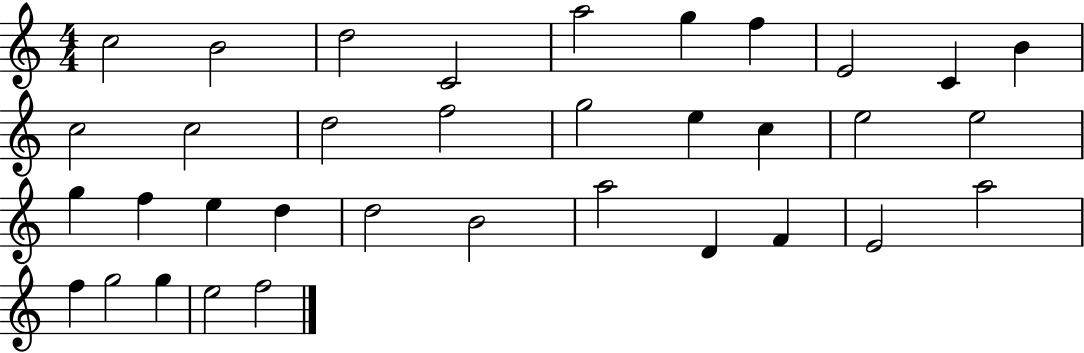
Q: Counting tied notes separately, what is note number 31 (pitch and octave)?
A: F5